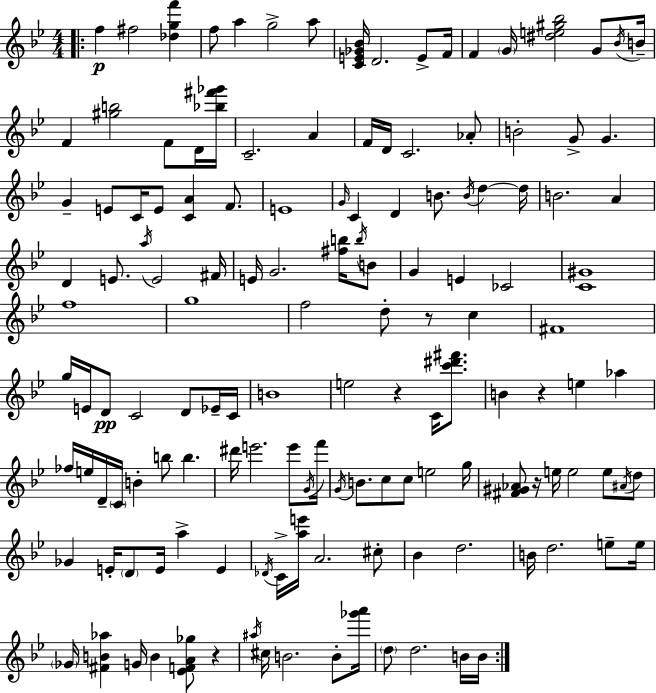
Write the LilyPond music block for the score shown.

{
  \clef treble
  \numericTimeSignature
  \time 4/4
  \key g \minor
  \repeat volta 2 { \bar ".|:" f''4\p fis''2 <des'' g'' f'''>4 | f''8 a''4 g''2-> a''8 | <c' e' ges' bes'>16 d'2. e'8-> f'16 | f'4 \parenthesize g'16 <dis'' e'' gis'' bes''>2 g'8 \acciaccatura { bes'16 } b'16-- | \break f'4 <gis'' b''>2 f'8 d'16 <bes'' fis''' ges'''>16 | c'2.-- a'4 | f'16 d'16 c'2. aes'8-. | b'2-. g'8-> g'4. | \break g'4-- e'8 c'16 e'8 <c' a'>4 f'8. | e'1 | \grace { g'16 } c'4 d'4 b'8. \acciaccatura { b'16 } d''4~ d''16 | b'2. a'4 | \break d'4 e'8. \acciaccatura { a''16 } e'2 fis'16 | e'16 g'2. <fis'' b''>16 \acciaccatura { b''16 } b'8 | g'4 e'4 ces'2 | <c' gis'>1 | \break f''1 | g''1 | f''2 d''8-. r8 c''4 | fis'1 | \break g''16 e'16 d'8\pp c'2 d'8 ees'16-- c'16 | b'1 | e''2 r4 c'16 <c''' dis''' fis'''>8. | b'4 r4 e''4 aes''4 | \break fes''16 e''16 d'16-- \parenthesize c'16 b'4-. b''8 b''4. | dis'''16 e'''2. e'''8 \acciaccatura { g'16 } f'''16 | \acciaccatura { g'16 } b'8. c''8 c''8 e''2 g''16 | <fis' gis' aes'>8 r16 e''16 e''2 e''8 \acciaccatura { ais'16 } d''8 | \break ges'4 e'16-. \parenthesize d'8 e'16 a''4-> e'4 | \acciaccatura { des'16 } c'16-> <a'' e'''>16 a'2. cis''8-. | bes'4 d''2. | b'16 d''2. e''8-- e''16 | \break \parenthesize ges'16 <fis' b' aes''>4 g'16 b'4 <ees' f' a' ges''>8 r4 | \acciaccatura { ais''16 } cis''16 b'2. b'8-. <ges''' a'''>16 | \parenthesize d''8 d''2. b'16 b'16 | }
}